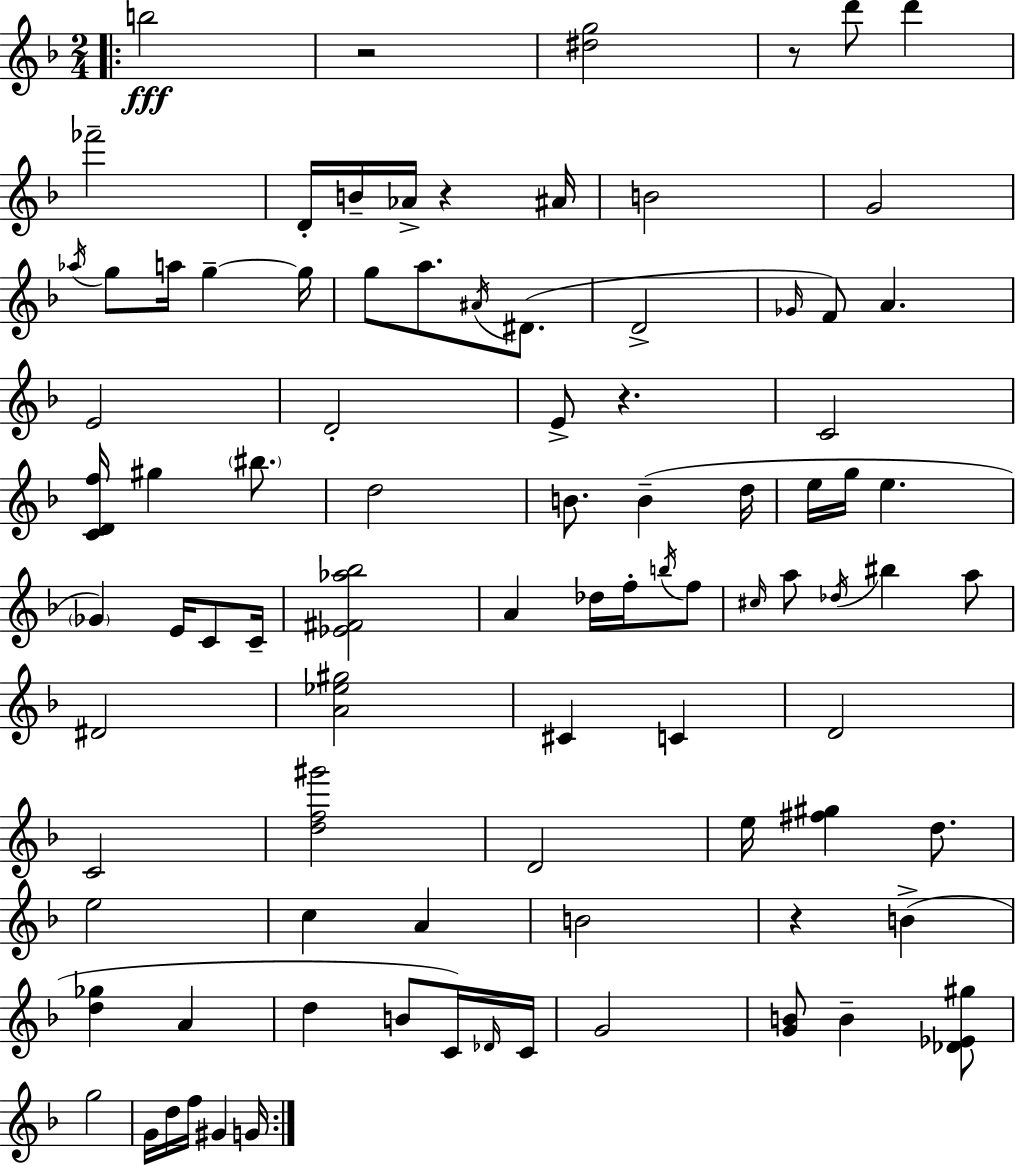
B5/h R/h [D#5,G5]/h R/e D6/e D6/q Fb6/h D4/s B4/s Ab4/s R/q A#4/s B4/h G4/h {Ab5/s} G5/e A5/s G5/q G5/s G5/e A5/e. {A#4/s} D#4/e. D4/h {Gb4/s} F4/e A4/q. E4/h D4/h E4/e R/q. C4/h [C4,D4,F5]/s G#5/q B#5/e. D5/h B4/e. B4/q D5/s E5/s G5/s E5/q. Gb4/q E4/s C4/e C4/s [Eb4,F#4,Ab5,Bb5]/h A4/q Db5/s F5/s {B5/s} F5/e {C#5/s} A5/e {Db5/s} B#5/q A5/e D#4/h [A4,Eb5,G#5]/h C#4/q C4/q D4/h C4/h [D5,F5,G#6]/h D4/h E5/s [F#5,G#5]/q D5/e. E5/h C5/q A4/q B4/h R/q B4/q [D5,Gb5]/q A4/q D5/q B4/e C4/s {Db4/s} C4/s G4/h [G4,B4]/e B4/q [Db4,Eb4,G#5]/e G5/h G4/s D5/s F5/s G#4/q G4/s